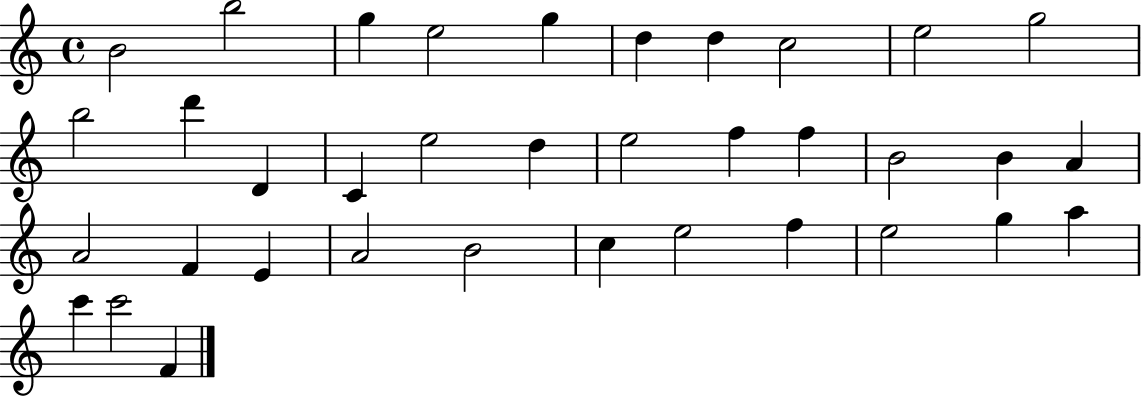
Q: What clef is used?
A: treble